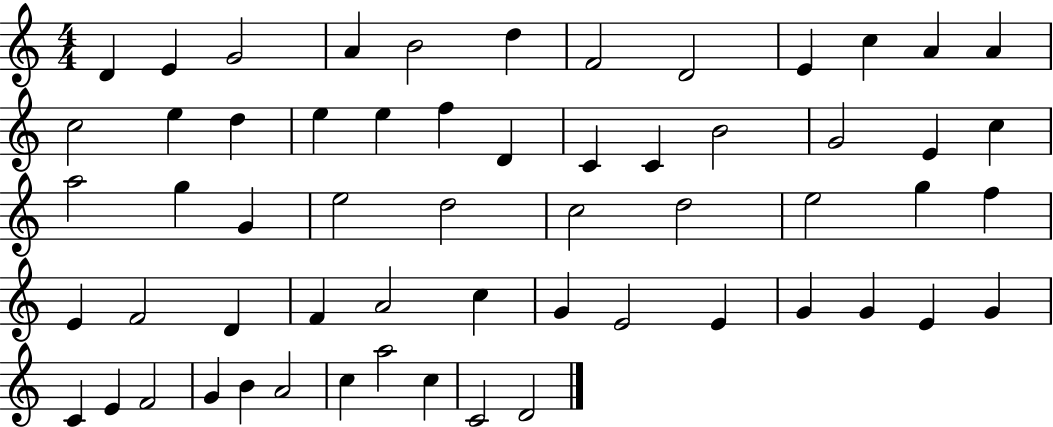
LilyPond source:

{
  \clef treble
  \numericTimeSignature
  \time 4/4
  \key c \major
  d'4 e'4 g'2 | a'4 b'2 d''4 | f'2 d'2 | e'4 c''4 a'4 a'4 | \break c''2 e''4 d''4 | e''4 e''4 f''4 d'4 | c'4 c'4 b'2 | g'2 e'4 c''4 | \break a''2 g''4 g'4 | e''2 d''2 | c''2 d''2 | e''2 g''4 f''4 | \break e'4 f'2 d'4 | f'4 a'2 c''4 | g'4 e'2 e'4 | g'4 g'4 e'4 g'4 | \break c'4 e'4 f'2 | g'4 b'4 a'2 | c''4 a''2 c''4 | c'2 d'2 | \break \bar "|."
}